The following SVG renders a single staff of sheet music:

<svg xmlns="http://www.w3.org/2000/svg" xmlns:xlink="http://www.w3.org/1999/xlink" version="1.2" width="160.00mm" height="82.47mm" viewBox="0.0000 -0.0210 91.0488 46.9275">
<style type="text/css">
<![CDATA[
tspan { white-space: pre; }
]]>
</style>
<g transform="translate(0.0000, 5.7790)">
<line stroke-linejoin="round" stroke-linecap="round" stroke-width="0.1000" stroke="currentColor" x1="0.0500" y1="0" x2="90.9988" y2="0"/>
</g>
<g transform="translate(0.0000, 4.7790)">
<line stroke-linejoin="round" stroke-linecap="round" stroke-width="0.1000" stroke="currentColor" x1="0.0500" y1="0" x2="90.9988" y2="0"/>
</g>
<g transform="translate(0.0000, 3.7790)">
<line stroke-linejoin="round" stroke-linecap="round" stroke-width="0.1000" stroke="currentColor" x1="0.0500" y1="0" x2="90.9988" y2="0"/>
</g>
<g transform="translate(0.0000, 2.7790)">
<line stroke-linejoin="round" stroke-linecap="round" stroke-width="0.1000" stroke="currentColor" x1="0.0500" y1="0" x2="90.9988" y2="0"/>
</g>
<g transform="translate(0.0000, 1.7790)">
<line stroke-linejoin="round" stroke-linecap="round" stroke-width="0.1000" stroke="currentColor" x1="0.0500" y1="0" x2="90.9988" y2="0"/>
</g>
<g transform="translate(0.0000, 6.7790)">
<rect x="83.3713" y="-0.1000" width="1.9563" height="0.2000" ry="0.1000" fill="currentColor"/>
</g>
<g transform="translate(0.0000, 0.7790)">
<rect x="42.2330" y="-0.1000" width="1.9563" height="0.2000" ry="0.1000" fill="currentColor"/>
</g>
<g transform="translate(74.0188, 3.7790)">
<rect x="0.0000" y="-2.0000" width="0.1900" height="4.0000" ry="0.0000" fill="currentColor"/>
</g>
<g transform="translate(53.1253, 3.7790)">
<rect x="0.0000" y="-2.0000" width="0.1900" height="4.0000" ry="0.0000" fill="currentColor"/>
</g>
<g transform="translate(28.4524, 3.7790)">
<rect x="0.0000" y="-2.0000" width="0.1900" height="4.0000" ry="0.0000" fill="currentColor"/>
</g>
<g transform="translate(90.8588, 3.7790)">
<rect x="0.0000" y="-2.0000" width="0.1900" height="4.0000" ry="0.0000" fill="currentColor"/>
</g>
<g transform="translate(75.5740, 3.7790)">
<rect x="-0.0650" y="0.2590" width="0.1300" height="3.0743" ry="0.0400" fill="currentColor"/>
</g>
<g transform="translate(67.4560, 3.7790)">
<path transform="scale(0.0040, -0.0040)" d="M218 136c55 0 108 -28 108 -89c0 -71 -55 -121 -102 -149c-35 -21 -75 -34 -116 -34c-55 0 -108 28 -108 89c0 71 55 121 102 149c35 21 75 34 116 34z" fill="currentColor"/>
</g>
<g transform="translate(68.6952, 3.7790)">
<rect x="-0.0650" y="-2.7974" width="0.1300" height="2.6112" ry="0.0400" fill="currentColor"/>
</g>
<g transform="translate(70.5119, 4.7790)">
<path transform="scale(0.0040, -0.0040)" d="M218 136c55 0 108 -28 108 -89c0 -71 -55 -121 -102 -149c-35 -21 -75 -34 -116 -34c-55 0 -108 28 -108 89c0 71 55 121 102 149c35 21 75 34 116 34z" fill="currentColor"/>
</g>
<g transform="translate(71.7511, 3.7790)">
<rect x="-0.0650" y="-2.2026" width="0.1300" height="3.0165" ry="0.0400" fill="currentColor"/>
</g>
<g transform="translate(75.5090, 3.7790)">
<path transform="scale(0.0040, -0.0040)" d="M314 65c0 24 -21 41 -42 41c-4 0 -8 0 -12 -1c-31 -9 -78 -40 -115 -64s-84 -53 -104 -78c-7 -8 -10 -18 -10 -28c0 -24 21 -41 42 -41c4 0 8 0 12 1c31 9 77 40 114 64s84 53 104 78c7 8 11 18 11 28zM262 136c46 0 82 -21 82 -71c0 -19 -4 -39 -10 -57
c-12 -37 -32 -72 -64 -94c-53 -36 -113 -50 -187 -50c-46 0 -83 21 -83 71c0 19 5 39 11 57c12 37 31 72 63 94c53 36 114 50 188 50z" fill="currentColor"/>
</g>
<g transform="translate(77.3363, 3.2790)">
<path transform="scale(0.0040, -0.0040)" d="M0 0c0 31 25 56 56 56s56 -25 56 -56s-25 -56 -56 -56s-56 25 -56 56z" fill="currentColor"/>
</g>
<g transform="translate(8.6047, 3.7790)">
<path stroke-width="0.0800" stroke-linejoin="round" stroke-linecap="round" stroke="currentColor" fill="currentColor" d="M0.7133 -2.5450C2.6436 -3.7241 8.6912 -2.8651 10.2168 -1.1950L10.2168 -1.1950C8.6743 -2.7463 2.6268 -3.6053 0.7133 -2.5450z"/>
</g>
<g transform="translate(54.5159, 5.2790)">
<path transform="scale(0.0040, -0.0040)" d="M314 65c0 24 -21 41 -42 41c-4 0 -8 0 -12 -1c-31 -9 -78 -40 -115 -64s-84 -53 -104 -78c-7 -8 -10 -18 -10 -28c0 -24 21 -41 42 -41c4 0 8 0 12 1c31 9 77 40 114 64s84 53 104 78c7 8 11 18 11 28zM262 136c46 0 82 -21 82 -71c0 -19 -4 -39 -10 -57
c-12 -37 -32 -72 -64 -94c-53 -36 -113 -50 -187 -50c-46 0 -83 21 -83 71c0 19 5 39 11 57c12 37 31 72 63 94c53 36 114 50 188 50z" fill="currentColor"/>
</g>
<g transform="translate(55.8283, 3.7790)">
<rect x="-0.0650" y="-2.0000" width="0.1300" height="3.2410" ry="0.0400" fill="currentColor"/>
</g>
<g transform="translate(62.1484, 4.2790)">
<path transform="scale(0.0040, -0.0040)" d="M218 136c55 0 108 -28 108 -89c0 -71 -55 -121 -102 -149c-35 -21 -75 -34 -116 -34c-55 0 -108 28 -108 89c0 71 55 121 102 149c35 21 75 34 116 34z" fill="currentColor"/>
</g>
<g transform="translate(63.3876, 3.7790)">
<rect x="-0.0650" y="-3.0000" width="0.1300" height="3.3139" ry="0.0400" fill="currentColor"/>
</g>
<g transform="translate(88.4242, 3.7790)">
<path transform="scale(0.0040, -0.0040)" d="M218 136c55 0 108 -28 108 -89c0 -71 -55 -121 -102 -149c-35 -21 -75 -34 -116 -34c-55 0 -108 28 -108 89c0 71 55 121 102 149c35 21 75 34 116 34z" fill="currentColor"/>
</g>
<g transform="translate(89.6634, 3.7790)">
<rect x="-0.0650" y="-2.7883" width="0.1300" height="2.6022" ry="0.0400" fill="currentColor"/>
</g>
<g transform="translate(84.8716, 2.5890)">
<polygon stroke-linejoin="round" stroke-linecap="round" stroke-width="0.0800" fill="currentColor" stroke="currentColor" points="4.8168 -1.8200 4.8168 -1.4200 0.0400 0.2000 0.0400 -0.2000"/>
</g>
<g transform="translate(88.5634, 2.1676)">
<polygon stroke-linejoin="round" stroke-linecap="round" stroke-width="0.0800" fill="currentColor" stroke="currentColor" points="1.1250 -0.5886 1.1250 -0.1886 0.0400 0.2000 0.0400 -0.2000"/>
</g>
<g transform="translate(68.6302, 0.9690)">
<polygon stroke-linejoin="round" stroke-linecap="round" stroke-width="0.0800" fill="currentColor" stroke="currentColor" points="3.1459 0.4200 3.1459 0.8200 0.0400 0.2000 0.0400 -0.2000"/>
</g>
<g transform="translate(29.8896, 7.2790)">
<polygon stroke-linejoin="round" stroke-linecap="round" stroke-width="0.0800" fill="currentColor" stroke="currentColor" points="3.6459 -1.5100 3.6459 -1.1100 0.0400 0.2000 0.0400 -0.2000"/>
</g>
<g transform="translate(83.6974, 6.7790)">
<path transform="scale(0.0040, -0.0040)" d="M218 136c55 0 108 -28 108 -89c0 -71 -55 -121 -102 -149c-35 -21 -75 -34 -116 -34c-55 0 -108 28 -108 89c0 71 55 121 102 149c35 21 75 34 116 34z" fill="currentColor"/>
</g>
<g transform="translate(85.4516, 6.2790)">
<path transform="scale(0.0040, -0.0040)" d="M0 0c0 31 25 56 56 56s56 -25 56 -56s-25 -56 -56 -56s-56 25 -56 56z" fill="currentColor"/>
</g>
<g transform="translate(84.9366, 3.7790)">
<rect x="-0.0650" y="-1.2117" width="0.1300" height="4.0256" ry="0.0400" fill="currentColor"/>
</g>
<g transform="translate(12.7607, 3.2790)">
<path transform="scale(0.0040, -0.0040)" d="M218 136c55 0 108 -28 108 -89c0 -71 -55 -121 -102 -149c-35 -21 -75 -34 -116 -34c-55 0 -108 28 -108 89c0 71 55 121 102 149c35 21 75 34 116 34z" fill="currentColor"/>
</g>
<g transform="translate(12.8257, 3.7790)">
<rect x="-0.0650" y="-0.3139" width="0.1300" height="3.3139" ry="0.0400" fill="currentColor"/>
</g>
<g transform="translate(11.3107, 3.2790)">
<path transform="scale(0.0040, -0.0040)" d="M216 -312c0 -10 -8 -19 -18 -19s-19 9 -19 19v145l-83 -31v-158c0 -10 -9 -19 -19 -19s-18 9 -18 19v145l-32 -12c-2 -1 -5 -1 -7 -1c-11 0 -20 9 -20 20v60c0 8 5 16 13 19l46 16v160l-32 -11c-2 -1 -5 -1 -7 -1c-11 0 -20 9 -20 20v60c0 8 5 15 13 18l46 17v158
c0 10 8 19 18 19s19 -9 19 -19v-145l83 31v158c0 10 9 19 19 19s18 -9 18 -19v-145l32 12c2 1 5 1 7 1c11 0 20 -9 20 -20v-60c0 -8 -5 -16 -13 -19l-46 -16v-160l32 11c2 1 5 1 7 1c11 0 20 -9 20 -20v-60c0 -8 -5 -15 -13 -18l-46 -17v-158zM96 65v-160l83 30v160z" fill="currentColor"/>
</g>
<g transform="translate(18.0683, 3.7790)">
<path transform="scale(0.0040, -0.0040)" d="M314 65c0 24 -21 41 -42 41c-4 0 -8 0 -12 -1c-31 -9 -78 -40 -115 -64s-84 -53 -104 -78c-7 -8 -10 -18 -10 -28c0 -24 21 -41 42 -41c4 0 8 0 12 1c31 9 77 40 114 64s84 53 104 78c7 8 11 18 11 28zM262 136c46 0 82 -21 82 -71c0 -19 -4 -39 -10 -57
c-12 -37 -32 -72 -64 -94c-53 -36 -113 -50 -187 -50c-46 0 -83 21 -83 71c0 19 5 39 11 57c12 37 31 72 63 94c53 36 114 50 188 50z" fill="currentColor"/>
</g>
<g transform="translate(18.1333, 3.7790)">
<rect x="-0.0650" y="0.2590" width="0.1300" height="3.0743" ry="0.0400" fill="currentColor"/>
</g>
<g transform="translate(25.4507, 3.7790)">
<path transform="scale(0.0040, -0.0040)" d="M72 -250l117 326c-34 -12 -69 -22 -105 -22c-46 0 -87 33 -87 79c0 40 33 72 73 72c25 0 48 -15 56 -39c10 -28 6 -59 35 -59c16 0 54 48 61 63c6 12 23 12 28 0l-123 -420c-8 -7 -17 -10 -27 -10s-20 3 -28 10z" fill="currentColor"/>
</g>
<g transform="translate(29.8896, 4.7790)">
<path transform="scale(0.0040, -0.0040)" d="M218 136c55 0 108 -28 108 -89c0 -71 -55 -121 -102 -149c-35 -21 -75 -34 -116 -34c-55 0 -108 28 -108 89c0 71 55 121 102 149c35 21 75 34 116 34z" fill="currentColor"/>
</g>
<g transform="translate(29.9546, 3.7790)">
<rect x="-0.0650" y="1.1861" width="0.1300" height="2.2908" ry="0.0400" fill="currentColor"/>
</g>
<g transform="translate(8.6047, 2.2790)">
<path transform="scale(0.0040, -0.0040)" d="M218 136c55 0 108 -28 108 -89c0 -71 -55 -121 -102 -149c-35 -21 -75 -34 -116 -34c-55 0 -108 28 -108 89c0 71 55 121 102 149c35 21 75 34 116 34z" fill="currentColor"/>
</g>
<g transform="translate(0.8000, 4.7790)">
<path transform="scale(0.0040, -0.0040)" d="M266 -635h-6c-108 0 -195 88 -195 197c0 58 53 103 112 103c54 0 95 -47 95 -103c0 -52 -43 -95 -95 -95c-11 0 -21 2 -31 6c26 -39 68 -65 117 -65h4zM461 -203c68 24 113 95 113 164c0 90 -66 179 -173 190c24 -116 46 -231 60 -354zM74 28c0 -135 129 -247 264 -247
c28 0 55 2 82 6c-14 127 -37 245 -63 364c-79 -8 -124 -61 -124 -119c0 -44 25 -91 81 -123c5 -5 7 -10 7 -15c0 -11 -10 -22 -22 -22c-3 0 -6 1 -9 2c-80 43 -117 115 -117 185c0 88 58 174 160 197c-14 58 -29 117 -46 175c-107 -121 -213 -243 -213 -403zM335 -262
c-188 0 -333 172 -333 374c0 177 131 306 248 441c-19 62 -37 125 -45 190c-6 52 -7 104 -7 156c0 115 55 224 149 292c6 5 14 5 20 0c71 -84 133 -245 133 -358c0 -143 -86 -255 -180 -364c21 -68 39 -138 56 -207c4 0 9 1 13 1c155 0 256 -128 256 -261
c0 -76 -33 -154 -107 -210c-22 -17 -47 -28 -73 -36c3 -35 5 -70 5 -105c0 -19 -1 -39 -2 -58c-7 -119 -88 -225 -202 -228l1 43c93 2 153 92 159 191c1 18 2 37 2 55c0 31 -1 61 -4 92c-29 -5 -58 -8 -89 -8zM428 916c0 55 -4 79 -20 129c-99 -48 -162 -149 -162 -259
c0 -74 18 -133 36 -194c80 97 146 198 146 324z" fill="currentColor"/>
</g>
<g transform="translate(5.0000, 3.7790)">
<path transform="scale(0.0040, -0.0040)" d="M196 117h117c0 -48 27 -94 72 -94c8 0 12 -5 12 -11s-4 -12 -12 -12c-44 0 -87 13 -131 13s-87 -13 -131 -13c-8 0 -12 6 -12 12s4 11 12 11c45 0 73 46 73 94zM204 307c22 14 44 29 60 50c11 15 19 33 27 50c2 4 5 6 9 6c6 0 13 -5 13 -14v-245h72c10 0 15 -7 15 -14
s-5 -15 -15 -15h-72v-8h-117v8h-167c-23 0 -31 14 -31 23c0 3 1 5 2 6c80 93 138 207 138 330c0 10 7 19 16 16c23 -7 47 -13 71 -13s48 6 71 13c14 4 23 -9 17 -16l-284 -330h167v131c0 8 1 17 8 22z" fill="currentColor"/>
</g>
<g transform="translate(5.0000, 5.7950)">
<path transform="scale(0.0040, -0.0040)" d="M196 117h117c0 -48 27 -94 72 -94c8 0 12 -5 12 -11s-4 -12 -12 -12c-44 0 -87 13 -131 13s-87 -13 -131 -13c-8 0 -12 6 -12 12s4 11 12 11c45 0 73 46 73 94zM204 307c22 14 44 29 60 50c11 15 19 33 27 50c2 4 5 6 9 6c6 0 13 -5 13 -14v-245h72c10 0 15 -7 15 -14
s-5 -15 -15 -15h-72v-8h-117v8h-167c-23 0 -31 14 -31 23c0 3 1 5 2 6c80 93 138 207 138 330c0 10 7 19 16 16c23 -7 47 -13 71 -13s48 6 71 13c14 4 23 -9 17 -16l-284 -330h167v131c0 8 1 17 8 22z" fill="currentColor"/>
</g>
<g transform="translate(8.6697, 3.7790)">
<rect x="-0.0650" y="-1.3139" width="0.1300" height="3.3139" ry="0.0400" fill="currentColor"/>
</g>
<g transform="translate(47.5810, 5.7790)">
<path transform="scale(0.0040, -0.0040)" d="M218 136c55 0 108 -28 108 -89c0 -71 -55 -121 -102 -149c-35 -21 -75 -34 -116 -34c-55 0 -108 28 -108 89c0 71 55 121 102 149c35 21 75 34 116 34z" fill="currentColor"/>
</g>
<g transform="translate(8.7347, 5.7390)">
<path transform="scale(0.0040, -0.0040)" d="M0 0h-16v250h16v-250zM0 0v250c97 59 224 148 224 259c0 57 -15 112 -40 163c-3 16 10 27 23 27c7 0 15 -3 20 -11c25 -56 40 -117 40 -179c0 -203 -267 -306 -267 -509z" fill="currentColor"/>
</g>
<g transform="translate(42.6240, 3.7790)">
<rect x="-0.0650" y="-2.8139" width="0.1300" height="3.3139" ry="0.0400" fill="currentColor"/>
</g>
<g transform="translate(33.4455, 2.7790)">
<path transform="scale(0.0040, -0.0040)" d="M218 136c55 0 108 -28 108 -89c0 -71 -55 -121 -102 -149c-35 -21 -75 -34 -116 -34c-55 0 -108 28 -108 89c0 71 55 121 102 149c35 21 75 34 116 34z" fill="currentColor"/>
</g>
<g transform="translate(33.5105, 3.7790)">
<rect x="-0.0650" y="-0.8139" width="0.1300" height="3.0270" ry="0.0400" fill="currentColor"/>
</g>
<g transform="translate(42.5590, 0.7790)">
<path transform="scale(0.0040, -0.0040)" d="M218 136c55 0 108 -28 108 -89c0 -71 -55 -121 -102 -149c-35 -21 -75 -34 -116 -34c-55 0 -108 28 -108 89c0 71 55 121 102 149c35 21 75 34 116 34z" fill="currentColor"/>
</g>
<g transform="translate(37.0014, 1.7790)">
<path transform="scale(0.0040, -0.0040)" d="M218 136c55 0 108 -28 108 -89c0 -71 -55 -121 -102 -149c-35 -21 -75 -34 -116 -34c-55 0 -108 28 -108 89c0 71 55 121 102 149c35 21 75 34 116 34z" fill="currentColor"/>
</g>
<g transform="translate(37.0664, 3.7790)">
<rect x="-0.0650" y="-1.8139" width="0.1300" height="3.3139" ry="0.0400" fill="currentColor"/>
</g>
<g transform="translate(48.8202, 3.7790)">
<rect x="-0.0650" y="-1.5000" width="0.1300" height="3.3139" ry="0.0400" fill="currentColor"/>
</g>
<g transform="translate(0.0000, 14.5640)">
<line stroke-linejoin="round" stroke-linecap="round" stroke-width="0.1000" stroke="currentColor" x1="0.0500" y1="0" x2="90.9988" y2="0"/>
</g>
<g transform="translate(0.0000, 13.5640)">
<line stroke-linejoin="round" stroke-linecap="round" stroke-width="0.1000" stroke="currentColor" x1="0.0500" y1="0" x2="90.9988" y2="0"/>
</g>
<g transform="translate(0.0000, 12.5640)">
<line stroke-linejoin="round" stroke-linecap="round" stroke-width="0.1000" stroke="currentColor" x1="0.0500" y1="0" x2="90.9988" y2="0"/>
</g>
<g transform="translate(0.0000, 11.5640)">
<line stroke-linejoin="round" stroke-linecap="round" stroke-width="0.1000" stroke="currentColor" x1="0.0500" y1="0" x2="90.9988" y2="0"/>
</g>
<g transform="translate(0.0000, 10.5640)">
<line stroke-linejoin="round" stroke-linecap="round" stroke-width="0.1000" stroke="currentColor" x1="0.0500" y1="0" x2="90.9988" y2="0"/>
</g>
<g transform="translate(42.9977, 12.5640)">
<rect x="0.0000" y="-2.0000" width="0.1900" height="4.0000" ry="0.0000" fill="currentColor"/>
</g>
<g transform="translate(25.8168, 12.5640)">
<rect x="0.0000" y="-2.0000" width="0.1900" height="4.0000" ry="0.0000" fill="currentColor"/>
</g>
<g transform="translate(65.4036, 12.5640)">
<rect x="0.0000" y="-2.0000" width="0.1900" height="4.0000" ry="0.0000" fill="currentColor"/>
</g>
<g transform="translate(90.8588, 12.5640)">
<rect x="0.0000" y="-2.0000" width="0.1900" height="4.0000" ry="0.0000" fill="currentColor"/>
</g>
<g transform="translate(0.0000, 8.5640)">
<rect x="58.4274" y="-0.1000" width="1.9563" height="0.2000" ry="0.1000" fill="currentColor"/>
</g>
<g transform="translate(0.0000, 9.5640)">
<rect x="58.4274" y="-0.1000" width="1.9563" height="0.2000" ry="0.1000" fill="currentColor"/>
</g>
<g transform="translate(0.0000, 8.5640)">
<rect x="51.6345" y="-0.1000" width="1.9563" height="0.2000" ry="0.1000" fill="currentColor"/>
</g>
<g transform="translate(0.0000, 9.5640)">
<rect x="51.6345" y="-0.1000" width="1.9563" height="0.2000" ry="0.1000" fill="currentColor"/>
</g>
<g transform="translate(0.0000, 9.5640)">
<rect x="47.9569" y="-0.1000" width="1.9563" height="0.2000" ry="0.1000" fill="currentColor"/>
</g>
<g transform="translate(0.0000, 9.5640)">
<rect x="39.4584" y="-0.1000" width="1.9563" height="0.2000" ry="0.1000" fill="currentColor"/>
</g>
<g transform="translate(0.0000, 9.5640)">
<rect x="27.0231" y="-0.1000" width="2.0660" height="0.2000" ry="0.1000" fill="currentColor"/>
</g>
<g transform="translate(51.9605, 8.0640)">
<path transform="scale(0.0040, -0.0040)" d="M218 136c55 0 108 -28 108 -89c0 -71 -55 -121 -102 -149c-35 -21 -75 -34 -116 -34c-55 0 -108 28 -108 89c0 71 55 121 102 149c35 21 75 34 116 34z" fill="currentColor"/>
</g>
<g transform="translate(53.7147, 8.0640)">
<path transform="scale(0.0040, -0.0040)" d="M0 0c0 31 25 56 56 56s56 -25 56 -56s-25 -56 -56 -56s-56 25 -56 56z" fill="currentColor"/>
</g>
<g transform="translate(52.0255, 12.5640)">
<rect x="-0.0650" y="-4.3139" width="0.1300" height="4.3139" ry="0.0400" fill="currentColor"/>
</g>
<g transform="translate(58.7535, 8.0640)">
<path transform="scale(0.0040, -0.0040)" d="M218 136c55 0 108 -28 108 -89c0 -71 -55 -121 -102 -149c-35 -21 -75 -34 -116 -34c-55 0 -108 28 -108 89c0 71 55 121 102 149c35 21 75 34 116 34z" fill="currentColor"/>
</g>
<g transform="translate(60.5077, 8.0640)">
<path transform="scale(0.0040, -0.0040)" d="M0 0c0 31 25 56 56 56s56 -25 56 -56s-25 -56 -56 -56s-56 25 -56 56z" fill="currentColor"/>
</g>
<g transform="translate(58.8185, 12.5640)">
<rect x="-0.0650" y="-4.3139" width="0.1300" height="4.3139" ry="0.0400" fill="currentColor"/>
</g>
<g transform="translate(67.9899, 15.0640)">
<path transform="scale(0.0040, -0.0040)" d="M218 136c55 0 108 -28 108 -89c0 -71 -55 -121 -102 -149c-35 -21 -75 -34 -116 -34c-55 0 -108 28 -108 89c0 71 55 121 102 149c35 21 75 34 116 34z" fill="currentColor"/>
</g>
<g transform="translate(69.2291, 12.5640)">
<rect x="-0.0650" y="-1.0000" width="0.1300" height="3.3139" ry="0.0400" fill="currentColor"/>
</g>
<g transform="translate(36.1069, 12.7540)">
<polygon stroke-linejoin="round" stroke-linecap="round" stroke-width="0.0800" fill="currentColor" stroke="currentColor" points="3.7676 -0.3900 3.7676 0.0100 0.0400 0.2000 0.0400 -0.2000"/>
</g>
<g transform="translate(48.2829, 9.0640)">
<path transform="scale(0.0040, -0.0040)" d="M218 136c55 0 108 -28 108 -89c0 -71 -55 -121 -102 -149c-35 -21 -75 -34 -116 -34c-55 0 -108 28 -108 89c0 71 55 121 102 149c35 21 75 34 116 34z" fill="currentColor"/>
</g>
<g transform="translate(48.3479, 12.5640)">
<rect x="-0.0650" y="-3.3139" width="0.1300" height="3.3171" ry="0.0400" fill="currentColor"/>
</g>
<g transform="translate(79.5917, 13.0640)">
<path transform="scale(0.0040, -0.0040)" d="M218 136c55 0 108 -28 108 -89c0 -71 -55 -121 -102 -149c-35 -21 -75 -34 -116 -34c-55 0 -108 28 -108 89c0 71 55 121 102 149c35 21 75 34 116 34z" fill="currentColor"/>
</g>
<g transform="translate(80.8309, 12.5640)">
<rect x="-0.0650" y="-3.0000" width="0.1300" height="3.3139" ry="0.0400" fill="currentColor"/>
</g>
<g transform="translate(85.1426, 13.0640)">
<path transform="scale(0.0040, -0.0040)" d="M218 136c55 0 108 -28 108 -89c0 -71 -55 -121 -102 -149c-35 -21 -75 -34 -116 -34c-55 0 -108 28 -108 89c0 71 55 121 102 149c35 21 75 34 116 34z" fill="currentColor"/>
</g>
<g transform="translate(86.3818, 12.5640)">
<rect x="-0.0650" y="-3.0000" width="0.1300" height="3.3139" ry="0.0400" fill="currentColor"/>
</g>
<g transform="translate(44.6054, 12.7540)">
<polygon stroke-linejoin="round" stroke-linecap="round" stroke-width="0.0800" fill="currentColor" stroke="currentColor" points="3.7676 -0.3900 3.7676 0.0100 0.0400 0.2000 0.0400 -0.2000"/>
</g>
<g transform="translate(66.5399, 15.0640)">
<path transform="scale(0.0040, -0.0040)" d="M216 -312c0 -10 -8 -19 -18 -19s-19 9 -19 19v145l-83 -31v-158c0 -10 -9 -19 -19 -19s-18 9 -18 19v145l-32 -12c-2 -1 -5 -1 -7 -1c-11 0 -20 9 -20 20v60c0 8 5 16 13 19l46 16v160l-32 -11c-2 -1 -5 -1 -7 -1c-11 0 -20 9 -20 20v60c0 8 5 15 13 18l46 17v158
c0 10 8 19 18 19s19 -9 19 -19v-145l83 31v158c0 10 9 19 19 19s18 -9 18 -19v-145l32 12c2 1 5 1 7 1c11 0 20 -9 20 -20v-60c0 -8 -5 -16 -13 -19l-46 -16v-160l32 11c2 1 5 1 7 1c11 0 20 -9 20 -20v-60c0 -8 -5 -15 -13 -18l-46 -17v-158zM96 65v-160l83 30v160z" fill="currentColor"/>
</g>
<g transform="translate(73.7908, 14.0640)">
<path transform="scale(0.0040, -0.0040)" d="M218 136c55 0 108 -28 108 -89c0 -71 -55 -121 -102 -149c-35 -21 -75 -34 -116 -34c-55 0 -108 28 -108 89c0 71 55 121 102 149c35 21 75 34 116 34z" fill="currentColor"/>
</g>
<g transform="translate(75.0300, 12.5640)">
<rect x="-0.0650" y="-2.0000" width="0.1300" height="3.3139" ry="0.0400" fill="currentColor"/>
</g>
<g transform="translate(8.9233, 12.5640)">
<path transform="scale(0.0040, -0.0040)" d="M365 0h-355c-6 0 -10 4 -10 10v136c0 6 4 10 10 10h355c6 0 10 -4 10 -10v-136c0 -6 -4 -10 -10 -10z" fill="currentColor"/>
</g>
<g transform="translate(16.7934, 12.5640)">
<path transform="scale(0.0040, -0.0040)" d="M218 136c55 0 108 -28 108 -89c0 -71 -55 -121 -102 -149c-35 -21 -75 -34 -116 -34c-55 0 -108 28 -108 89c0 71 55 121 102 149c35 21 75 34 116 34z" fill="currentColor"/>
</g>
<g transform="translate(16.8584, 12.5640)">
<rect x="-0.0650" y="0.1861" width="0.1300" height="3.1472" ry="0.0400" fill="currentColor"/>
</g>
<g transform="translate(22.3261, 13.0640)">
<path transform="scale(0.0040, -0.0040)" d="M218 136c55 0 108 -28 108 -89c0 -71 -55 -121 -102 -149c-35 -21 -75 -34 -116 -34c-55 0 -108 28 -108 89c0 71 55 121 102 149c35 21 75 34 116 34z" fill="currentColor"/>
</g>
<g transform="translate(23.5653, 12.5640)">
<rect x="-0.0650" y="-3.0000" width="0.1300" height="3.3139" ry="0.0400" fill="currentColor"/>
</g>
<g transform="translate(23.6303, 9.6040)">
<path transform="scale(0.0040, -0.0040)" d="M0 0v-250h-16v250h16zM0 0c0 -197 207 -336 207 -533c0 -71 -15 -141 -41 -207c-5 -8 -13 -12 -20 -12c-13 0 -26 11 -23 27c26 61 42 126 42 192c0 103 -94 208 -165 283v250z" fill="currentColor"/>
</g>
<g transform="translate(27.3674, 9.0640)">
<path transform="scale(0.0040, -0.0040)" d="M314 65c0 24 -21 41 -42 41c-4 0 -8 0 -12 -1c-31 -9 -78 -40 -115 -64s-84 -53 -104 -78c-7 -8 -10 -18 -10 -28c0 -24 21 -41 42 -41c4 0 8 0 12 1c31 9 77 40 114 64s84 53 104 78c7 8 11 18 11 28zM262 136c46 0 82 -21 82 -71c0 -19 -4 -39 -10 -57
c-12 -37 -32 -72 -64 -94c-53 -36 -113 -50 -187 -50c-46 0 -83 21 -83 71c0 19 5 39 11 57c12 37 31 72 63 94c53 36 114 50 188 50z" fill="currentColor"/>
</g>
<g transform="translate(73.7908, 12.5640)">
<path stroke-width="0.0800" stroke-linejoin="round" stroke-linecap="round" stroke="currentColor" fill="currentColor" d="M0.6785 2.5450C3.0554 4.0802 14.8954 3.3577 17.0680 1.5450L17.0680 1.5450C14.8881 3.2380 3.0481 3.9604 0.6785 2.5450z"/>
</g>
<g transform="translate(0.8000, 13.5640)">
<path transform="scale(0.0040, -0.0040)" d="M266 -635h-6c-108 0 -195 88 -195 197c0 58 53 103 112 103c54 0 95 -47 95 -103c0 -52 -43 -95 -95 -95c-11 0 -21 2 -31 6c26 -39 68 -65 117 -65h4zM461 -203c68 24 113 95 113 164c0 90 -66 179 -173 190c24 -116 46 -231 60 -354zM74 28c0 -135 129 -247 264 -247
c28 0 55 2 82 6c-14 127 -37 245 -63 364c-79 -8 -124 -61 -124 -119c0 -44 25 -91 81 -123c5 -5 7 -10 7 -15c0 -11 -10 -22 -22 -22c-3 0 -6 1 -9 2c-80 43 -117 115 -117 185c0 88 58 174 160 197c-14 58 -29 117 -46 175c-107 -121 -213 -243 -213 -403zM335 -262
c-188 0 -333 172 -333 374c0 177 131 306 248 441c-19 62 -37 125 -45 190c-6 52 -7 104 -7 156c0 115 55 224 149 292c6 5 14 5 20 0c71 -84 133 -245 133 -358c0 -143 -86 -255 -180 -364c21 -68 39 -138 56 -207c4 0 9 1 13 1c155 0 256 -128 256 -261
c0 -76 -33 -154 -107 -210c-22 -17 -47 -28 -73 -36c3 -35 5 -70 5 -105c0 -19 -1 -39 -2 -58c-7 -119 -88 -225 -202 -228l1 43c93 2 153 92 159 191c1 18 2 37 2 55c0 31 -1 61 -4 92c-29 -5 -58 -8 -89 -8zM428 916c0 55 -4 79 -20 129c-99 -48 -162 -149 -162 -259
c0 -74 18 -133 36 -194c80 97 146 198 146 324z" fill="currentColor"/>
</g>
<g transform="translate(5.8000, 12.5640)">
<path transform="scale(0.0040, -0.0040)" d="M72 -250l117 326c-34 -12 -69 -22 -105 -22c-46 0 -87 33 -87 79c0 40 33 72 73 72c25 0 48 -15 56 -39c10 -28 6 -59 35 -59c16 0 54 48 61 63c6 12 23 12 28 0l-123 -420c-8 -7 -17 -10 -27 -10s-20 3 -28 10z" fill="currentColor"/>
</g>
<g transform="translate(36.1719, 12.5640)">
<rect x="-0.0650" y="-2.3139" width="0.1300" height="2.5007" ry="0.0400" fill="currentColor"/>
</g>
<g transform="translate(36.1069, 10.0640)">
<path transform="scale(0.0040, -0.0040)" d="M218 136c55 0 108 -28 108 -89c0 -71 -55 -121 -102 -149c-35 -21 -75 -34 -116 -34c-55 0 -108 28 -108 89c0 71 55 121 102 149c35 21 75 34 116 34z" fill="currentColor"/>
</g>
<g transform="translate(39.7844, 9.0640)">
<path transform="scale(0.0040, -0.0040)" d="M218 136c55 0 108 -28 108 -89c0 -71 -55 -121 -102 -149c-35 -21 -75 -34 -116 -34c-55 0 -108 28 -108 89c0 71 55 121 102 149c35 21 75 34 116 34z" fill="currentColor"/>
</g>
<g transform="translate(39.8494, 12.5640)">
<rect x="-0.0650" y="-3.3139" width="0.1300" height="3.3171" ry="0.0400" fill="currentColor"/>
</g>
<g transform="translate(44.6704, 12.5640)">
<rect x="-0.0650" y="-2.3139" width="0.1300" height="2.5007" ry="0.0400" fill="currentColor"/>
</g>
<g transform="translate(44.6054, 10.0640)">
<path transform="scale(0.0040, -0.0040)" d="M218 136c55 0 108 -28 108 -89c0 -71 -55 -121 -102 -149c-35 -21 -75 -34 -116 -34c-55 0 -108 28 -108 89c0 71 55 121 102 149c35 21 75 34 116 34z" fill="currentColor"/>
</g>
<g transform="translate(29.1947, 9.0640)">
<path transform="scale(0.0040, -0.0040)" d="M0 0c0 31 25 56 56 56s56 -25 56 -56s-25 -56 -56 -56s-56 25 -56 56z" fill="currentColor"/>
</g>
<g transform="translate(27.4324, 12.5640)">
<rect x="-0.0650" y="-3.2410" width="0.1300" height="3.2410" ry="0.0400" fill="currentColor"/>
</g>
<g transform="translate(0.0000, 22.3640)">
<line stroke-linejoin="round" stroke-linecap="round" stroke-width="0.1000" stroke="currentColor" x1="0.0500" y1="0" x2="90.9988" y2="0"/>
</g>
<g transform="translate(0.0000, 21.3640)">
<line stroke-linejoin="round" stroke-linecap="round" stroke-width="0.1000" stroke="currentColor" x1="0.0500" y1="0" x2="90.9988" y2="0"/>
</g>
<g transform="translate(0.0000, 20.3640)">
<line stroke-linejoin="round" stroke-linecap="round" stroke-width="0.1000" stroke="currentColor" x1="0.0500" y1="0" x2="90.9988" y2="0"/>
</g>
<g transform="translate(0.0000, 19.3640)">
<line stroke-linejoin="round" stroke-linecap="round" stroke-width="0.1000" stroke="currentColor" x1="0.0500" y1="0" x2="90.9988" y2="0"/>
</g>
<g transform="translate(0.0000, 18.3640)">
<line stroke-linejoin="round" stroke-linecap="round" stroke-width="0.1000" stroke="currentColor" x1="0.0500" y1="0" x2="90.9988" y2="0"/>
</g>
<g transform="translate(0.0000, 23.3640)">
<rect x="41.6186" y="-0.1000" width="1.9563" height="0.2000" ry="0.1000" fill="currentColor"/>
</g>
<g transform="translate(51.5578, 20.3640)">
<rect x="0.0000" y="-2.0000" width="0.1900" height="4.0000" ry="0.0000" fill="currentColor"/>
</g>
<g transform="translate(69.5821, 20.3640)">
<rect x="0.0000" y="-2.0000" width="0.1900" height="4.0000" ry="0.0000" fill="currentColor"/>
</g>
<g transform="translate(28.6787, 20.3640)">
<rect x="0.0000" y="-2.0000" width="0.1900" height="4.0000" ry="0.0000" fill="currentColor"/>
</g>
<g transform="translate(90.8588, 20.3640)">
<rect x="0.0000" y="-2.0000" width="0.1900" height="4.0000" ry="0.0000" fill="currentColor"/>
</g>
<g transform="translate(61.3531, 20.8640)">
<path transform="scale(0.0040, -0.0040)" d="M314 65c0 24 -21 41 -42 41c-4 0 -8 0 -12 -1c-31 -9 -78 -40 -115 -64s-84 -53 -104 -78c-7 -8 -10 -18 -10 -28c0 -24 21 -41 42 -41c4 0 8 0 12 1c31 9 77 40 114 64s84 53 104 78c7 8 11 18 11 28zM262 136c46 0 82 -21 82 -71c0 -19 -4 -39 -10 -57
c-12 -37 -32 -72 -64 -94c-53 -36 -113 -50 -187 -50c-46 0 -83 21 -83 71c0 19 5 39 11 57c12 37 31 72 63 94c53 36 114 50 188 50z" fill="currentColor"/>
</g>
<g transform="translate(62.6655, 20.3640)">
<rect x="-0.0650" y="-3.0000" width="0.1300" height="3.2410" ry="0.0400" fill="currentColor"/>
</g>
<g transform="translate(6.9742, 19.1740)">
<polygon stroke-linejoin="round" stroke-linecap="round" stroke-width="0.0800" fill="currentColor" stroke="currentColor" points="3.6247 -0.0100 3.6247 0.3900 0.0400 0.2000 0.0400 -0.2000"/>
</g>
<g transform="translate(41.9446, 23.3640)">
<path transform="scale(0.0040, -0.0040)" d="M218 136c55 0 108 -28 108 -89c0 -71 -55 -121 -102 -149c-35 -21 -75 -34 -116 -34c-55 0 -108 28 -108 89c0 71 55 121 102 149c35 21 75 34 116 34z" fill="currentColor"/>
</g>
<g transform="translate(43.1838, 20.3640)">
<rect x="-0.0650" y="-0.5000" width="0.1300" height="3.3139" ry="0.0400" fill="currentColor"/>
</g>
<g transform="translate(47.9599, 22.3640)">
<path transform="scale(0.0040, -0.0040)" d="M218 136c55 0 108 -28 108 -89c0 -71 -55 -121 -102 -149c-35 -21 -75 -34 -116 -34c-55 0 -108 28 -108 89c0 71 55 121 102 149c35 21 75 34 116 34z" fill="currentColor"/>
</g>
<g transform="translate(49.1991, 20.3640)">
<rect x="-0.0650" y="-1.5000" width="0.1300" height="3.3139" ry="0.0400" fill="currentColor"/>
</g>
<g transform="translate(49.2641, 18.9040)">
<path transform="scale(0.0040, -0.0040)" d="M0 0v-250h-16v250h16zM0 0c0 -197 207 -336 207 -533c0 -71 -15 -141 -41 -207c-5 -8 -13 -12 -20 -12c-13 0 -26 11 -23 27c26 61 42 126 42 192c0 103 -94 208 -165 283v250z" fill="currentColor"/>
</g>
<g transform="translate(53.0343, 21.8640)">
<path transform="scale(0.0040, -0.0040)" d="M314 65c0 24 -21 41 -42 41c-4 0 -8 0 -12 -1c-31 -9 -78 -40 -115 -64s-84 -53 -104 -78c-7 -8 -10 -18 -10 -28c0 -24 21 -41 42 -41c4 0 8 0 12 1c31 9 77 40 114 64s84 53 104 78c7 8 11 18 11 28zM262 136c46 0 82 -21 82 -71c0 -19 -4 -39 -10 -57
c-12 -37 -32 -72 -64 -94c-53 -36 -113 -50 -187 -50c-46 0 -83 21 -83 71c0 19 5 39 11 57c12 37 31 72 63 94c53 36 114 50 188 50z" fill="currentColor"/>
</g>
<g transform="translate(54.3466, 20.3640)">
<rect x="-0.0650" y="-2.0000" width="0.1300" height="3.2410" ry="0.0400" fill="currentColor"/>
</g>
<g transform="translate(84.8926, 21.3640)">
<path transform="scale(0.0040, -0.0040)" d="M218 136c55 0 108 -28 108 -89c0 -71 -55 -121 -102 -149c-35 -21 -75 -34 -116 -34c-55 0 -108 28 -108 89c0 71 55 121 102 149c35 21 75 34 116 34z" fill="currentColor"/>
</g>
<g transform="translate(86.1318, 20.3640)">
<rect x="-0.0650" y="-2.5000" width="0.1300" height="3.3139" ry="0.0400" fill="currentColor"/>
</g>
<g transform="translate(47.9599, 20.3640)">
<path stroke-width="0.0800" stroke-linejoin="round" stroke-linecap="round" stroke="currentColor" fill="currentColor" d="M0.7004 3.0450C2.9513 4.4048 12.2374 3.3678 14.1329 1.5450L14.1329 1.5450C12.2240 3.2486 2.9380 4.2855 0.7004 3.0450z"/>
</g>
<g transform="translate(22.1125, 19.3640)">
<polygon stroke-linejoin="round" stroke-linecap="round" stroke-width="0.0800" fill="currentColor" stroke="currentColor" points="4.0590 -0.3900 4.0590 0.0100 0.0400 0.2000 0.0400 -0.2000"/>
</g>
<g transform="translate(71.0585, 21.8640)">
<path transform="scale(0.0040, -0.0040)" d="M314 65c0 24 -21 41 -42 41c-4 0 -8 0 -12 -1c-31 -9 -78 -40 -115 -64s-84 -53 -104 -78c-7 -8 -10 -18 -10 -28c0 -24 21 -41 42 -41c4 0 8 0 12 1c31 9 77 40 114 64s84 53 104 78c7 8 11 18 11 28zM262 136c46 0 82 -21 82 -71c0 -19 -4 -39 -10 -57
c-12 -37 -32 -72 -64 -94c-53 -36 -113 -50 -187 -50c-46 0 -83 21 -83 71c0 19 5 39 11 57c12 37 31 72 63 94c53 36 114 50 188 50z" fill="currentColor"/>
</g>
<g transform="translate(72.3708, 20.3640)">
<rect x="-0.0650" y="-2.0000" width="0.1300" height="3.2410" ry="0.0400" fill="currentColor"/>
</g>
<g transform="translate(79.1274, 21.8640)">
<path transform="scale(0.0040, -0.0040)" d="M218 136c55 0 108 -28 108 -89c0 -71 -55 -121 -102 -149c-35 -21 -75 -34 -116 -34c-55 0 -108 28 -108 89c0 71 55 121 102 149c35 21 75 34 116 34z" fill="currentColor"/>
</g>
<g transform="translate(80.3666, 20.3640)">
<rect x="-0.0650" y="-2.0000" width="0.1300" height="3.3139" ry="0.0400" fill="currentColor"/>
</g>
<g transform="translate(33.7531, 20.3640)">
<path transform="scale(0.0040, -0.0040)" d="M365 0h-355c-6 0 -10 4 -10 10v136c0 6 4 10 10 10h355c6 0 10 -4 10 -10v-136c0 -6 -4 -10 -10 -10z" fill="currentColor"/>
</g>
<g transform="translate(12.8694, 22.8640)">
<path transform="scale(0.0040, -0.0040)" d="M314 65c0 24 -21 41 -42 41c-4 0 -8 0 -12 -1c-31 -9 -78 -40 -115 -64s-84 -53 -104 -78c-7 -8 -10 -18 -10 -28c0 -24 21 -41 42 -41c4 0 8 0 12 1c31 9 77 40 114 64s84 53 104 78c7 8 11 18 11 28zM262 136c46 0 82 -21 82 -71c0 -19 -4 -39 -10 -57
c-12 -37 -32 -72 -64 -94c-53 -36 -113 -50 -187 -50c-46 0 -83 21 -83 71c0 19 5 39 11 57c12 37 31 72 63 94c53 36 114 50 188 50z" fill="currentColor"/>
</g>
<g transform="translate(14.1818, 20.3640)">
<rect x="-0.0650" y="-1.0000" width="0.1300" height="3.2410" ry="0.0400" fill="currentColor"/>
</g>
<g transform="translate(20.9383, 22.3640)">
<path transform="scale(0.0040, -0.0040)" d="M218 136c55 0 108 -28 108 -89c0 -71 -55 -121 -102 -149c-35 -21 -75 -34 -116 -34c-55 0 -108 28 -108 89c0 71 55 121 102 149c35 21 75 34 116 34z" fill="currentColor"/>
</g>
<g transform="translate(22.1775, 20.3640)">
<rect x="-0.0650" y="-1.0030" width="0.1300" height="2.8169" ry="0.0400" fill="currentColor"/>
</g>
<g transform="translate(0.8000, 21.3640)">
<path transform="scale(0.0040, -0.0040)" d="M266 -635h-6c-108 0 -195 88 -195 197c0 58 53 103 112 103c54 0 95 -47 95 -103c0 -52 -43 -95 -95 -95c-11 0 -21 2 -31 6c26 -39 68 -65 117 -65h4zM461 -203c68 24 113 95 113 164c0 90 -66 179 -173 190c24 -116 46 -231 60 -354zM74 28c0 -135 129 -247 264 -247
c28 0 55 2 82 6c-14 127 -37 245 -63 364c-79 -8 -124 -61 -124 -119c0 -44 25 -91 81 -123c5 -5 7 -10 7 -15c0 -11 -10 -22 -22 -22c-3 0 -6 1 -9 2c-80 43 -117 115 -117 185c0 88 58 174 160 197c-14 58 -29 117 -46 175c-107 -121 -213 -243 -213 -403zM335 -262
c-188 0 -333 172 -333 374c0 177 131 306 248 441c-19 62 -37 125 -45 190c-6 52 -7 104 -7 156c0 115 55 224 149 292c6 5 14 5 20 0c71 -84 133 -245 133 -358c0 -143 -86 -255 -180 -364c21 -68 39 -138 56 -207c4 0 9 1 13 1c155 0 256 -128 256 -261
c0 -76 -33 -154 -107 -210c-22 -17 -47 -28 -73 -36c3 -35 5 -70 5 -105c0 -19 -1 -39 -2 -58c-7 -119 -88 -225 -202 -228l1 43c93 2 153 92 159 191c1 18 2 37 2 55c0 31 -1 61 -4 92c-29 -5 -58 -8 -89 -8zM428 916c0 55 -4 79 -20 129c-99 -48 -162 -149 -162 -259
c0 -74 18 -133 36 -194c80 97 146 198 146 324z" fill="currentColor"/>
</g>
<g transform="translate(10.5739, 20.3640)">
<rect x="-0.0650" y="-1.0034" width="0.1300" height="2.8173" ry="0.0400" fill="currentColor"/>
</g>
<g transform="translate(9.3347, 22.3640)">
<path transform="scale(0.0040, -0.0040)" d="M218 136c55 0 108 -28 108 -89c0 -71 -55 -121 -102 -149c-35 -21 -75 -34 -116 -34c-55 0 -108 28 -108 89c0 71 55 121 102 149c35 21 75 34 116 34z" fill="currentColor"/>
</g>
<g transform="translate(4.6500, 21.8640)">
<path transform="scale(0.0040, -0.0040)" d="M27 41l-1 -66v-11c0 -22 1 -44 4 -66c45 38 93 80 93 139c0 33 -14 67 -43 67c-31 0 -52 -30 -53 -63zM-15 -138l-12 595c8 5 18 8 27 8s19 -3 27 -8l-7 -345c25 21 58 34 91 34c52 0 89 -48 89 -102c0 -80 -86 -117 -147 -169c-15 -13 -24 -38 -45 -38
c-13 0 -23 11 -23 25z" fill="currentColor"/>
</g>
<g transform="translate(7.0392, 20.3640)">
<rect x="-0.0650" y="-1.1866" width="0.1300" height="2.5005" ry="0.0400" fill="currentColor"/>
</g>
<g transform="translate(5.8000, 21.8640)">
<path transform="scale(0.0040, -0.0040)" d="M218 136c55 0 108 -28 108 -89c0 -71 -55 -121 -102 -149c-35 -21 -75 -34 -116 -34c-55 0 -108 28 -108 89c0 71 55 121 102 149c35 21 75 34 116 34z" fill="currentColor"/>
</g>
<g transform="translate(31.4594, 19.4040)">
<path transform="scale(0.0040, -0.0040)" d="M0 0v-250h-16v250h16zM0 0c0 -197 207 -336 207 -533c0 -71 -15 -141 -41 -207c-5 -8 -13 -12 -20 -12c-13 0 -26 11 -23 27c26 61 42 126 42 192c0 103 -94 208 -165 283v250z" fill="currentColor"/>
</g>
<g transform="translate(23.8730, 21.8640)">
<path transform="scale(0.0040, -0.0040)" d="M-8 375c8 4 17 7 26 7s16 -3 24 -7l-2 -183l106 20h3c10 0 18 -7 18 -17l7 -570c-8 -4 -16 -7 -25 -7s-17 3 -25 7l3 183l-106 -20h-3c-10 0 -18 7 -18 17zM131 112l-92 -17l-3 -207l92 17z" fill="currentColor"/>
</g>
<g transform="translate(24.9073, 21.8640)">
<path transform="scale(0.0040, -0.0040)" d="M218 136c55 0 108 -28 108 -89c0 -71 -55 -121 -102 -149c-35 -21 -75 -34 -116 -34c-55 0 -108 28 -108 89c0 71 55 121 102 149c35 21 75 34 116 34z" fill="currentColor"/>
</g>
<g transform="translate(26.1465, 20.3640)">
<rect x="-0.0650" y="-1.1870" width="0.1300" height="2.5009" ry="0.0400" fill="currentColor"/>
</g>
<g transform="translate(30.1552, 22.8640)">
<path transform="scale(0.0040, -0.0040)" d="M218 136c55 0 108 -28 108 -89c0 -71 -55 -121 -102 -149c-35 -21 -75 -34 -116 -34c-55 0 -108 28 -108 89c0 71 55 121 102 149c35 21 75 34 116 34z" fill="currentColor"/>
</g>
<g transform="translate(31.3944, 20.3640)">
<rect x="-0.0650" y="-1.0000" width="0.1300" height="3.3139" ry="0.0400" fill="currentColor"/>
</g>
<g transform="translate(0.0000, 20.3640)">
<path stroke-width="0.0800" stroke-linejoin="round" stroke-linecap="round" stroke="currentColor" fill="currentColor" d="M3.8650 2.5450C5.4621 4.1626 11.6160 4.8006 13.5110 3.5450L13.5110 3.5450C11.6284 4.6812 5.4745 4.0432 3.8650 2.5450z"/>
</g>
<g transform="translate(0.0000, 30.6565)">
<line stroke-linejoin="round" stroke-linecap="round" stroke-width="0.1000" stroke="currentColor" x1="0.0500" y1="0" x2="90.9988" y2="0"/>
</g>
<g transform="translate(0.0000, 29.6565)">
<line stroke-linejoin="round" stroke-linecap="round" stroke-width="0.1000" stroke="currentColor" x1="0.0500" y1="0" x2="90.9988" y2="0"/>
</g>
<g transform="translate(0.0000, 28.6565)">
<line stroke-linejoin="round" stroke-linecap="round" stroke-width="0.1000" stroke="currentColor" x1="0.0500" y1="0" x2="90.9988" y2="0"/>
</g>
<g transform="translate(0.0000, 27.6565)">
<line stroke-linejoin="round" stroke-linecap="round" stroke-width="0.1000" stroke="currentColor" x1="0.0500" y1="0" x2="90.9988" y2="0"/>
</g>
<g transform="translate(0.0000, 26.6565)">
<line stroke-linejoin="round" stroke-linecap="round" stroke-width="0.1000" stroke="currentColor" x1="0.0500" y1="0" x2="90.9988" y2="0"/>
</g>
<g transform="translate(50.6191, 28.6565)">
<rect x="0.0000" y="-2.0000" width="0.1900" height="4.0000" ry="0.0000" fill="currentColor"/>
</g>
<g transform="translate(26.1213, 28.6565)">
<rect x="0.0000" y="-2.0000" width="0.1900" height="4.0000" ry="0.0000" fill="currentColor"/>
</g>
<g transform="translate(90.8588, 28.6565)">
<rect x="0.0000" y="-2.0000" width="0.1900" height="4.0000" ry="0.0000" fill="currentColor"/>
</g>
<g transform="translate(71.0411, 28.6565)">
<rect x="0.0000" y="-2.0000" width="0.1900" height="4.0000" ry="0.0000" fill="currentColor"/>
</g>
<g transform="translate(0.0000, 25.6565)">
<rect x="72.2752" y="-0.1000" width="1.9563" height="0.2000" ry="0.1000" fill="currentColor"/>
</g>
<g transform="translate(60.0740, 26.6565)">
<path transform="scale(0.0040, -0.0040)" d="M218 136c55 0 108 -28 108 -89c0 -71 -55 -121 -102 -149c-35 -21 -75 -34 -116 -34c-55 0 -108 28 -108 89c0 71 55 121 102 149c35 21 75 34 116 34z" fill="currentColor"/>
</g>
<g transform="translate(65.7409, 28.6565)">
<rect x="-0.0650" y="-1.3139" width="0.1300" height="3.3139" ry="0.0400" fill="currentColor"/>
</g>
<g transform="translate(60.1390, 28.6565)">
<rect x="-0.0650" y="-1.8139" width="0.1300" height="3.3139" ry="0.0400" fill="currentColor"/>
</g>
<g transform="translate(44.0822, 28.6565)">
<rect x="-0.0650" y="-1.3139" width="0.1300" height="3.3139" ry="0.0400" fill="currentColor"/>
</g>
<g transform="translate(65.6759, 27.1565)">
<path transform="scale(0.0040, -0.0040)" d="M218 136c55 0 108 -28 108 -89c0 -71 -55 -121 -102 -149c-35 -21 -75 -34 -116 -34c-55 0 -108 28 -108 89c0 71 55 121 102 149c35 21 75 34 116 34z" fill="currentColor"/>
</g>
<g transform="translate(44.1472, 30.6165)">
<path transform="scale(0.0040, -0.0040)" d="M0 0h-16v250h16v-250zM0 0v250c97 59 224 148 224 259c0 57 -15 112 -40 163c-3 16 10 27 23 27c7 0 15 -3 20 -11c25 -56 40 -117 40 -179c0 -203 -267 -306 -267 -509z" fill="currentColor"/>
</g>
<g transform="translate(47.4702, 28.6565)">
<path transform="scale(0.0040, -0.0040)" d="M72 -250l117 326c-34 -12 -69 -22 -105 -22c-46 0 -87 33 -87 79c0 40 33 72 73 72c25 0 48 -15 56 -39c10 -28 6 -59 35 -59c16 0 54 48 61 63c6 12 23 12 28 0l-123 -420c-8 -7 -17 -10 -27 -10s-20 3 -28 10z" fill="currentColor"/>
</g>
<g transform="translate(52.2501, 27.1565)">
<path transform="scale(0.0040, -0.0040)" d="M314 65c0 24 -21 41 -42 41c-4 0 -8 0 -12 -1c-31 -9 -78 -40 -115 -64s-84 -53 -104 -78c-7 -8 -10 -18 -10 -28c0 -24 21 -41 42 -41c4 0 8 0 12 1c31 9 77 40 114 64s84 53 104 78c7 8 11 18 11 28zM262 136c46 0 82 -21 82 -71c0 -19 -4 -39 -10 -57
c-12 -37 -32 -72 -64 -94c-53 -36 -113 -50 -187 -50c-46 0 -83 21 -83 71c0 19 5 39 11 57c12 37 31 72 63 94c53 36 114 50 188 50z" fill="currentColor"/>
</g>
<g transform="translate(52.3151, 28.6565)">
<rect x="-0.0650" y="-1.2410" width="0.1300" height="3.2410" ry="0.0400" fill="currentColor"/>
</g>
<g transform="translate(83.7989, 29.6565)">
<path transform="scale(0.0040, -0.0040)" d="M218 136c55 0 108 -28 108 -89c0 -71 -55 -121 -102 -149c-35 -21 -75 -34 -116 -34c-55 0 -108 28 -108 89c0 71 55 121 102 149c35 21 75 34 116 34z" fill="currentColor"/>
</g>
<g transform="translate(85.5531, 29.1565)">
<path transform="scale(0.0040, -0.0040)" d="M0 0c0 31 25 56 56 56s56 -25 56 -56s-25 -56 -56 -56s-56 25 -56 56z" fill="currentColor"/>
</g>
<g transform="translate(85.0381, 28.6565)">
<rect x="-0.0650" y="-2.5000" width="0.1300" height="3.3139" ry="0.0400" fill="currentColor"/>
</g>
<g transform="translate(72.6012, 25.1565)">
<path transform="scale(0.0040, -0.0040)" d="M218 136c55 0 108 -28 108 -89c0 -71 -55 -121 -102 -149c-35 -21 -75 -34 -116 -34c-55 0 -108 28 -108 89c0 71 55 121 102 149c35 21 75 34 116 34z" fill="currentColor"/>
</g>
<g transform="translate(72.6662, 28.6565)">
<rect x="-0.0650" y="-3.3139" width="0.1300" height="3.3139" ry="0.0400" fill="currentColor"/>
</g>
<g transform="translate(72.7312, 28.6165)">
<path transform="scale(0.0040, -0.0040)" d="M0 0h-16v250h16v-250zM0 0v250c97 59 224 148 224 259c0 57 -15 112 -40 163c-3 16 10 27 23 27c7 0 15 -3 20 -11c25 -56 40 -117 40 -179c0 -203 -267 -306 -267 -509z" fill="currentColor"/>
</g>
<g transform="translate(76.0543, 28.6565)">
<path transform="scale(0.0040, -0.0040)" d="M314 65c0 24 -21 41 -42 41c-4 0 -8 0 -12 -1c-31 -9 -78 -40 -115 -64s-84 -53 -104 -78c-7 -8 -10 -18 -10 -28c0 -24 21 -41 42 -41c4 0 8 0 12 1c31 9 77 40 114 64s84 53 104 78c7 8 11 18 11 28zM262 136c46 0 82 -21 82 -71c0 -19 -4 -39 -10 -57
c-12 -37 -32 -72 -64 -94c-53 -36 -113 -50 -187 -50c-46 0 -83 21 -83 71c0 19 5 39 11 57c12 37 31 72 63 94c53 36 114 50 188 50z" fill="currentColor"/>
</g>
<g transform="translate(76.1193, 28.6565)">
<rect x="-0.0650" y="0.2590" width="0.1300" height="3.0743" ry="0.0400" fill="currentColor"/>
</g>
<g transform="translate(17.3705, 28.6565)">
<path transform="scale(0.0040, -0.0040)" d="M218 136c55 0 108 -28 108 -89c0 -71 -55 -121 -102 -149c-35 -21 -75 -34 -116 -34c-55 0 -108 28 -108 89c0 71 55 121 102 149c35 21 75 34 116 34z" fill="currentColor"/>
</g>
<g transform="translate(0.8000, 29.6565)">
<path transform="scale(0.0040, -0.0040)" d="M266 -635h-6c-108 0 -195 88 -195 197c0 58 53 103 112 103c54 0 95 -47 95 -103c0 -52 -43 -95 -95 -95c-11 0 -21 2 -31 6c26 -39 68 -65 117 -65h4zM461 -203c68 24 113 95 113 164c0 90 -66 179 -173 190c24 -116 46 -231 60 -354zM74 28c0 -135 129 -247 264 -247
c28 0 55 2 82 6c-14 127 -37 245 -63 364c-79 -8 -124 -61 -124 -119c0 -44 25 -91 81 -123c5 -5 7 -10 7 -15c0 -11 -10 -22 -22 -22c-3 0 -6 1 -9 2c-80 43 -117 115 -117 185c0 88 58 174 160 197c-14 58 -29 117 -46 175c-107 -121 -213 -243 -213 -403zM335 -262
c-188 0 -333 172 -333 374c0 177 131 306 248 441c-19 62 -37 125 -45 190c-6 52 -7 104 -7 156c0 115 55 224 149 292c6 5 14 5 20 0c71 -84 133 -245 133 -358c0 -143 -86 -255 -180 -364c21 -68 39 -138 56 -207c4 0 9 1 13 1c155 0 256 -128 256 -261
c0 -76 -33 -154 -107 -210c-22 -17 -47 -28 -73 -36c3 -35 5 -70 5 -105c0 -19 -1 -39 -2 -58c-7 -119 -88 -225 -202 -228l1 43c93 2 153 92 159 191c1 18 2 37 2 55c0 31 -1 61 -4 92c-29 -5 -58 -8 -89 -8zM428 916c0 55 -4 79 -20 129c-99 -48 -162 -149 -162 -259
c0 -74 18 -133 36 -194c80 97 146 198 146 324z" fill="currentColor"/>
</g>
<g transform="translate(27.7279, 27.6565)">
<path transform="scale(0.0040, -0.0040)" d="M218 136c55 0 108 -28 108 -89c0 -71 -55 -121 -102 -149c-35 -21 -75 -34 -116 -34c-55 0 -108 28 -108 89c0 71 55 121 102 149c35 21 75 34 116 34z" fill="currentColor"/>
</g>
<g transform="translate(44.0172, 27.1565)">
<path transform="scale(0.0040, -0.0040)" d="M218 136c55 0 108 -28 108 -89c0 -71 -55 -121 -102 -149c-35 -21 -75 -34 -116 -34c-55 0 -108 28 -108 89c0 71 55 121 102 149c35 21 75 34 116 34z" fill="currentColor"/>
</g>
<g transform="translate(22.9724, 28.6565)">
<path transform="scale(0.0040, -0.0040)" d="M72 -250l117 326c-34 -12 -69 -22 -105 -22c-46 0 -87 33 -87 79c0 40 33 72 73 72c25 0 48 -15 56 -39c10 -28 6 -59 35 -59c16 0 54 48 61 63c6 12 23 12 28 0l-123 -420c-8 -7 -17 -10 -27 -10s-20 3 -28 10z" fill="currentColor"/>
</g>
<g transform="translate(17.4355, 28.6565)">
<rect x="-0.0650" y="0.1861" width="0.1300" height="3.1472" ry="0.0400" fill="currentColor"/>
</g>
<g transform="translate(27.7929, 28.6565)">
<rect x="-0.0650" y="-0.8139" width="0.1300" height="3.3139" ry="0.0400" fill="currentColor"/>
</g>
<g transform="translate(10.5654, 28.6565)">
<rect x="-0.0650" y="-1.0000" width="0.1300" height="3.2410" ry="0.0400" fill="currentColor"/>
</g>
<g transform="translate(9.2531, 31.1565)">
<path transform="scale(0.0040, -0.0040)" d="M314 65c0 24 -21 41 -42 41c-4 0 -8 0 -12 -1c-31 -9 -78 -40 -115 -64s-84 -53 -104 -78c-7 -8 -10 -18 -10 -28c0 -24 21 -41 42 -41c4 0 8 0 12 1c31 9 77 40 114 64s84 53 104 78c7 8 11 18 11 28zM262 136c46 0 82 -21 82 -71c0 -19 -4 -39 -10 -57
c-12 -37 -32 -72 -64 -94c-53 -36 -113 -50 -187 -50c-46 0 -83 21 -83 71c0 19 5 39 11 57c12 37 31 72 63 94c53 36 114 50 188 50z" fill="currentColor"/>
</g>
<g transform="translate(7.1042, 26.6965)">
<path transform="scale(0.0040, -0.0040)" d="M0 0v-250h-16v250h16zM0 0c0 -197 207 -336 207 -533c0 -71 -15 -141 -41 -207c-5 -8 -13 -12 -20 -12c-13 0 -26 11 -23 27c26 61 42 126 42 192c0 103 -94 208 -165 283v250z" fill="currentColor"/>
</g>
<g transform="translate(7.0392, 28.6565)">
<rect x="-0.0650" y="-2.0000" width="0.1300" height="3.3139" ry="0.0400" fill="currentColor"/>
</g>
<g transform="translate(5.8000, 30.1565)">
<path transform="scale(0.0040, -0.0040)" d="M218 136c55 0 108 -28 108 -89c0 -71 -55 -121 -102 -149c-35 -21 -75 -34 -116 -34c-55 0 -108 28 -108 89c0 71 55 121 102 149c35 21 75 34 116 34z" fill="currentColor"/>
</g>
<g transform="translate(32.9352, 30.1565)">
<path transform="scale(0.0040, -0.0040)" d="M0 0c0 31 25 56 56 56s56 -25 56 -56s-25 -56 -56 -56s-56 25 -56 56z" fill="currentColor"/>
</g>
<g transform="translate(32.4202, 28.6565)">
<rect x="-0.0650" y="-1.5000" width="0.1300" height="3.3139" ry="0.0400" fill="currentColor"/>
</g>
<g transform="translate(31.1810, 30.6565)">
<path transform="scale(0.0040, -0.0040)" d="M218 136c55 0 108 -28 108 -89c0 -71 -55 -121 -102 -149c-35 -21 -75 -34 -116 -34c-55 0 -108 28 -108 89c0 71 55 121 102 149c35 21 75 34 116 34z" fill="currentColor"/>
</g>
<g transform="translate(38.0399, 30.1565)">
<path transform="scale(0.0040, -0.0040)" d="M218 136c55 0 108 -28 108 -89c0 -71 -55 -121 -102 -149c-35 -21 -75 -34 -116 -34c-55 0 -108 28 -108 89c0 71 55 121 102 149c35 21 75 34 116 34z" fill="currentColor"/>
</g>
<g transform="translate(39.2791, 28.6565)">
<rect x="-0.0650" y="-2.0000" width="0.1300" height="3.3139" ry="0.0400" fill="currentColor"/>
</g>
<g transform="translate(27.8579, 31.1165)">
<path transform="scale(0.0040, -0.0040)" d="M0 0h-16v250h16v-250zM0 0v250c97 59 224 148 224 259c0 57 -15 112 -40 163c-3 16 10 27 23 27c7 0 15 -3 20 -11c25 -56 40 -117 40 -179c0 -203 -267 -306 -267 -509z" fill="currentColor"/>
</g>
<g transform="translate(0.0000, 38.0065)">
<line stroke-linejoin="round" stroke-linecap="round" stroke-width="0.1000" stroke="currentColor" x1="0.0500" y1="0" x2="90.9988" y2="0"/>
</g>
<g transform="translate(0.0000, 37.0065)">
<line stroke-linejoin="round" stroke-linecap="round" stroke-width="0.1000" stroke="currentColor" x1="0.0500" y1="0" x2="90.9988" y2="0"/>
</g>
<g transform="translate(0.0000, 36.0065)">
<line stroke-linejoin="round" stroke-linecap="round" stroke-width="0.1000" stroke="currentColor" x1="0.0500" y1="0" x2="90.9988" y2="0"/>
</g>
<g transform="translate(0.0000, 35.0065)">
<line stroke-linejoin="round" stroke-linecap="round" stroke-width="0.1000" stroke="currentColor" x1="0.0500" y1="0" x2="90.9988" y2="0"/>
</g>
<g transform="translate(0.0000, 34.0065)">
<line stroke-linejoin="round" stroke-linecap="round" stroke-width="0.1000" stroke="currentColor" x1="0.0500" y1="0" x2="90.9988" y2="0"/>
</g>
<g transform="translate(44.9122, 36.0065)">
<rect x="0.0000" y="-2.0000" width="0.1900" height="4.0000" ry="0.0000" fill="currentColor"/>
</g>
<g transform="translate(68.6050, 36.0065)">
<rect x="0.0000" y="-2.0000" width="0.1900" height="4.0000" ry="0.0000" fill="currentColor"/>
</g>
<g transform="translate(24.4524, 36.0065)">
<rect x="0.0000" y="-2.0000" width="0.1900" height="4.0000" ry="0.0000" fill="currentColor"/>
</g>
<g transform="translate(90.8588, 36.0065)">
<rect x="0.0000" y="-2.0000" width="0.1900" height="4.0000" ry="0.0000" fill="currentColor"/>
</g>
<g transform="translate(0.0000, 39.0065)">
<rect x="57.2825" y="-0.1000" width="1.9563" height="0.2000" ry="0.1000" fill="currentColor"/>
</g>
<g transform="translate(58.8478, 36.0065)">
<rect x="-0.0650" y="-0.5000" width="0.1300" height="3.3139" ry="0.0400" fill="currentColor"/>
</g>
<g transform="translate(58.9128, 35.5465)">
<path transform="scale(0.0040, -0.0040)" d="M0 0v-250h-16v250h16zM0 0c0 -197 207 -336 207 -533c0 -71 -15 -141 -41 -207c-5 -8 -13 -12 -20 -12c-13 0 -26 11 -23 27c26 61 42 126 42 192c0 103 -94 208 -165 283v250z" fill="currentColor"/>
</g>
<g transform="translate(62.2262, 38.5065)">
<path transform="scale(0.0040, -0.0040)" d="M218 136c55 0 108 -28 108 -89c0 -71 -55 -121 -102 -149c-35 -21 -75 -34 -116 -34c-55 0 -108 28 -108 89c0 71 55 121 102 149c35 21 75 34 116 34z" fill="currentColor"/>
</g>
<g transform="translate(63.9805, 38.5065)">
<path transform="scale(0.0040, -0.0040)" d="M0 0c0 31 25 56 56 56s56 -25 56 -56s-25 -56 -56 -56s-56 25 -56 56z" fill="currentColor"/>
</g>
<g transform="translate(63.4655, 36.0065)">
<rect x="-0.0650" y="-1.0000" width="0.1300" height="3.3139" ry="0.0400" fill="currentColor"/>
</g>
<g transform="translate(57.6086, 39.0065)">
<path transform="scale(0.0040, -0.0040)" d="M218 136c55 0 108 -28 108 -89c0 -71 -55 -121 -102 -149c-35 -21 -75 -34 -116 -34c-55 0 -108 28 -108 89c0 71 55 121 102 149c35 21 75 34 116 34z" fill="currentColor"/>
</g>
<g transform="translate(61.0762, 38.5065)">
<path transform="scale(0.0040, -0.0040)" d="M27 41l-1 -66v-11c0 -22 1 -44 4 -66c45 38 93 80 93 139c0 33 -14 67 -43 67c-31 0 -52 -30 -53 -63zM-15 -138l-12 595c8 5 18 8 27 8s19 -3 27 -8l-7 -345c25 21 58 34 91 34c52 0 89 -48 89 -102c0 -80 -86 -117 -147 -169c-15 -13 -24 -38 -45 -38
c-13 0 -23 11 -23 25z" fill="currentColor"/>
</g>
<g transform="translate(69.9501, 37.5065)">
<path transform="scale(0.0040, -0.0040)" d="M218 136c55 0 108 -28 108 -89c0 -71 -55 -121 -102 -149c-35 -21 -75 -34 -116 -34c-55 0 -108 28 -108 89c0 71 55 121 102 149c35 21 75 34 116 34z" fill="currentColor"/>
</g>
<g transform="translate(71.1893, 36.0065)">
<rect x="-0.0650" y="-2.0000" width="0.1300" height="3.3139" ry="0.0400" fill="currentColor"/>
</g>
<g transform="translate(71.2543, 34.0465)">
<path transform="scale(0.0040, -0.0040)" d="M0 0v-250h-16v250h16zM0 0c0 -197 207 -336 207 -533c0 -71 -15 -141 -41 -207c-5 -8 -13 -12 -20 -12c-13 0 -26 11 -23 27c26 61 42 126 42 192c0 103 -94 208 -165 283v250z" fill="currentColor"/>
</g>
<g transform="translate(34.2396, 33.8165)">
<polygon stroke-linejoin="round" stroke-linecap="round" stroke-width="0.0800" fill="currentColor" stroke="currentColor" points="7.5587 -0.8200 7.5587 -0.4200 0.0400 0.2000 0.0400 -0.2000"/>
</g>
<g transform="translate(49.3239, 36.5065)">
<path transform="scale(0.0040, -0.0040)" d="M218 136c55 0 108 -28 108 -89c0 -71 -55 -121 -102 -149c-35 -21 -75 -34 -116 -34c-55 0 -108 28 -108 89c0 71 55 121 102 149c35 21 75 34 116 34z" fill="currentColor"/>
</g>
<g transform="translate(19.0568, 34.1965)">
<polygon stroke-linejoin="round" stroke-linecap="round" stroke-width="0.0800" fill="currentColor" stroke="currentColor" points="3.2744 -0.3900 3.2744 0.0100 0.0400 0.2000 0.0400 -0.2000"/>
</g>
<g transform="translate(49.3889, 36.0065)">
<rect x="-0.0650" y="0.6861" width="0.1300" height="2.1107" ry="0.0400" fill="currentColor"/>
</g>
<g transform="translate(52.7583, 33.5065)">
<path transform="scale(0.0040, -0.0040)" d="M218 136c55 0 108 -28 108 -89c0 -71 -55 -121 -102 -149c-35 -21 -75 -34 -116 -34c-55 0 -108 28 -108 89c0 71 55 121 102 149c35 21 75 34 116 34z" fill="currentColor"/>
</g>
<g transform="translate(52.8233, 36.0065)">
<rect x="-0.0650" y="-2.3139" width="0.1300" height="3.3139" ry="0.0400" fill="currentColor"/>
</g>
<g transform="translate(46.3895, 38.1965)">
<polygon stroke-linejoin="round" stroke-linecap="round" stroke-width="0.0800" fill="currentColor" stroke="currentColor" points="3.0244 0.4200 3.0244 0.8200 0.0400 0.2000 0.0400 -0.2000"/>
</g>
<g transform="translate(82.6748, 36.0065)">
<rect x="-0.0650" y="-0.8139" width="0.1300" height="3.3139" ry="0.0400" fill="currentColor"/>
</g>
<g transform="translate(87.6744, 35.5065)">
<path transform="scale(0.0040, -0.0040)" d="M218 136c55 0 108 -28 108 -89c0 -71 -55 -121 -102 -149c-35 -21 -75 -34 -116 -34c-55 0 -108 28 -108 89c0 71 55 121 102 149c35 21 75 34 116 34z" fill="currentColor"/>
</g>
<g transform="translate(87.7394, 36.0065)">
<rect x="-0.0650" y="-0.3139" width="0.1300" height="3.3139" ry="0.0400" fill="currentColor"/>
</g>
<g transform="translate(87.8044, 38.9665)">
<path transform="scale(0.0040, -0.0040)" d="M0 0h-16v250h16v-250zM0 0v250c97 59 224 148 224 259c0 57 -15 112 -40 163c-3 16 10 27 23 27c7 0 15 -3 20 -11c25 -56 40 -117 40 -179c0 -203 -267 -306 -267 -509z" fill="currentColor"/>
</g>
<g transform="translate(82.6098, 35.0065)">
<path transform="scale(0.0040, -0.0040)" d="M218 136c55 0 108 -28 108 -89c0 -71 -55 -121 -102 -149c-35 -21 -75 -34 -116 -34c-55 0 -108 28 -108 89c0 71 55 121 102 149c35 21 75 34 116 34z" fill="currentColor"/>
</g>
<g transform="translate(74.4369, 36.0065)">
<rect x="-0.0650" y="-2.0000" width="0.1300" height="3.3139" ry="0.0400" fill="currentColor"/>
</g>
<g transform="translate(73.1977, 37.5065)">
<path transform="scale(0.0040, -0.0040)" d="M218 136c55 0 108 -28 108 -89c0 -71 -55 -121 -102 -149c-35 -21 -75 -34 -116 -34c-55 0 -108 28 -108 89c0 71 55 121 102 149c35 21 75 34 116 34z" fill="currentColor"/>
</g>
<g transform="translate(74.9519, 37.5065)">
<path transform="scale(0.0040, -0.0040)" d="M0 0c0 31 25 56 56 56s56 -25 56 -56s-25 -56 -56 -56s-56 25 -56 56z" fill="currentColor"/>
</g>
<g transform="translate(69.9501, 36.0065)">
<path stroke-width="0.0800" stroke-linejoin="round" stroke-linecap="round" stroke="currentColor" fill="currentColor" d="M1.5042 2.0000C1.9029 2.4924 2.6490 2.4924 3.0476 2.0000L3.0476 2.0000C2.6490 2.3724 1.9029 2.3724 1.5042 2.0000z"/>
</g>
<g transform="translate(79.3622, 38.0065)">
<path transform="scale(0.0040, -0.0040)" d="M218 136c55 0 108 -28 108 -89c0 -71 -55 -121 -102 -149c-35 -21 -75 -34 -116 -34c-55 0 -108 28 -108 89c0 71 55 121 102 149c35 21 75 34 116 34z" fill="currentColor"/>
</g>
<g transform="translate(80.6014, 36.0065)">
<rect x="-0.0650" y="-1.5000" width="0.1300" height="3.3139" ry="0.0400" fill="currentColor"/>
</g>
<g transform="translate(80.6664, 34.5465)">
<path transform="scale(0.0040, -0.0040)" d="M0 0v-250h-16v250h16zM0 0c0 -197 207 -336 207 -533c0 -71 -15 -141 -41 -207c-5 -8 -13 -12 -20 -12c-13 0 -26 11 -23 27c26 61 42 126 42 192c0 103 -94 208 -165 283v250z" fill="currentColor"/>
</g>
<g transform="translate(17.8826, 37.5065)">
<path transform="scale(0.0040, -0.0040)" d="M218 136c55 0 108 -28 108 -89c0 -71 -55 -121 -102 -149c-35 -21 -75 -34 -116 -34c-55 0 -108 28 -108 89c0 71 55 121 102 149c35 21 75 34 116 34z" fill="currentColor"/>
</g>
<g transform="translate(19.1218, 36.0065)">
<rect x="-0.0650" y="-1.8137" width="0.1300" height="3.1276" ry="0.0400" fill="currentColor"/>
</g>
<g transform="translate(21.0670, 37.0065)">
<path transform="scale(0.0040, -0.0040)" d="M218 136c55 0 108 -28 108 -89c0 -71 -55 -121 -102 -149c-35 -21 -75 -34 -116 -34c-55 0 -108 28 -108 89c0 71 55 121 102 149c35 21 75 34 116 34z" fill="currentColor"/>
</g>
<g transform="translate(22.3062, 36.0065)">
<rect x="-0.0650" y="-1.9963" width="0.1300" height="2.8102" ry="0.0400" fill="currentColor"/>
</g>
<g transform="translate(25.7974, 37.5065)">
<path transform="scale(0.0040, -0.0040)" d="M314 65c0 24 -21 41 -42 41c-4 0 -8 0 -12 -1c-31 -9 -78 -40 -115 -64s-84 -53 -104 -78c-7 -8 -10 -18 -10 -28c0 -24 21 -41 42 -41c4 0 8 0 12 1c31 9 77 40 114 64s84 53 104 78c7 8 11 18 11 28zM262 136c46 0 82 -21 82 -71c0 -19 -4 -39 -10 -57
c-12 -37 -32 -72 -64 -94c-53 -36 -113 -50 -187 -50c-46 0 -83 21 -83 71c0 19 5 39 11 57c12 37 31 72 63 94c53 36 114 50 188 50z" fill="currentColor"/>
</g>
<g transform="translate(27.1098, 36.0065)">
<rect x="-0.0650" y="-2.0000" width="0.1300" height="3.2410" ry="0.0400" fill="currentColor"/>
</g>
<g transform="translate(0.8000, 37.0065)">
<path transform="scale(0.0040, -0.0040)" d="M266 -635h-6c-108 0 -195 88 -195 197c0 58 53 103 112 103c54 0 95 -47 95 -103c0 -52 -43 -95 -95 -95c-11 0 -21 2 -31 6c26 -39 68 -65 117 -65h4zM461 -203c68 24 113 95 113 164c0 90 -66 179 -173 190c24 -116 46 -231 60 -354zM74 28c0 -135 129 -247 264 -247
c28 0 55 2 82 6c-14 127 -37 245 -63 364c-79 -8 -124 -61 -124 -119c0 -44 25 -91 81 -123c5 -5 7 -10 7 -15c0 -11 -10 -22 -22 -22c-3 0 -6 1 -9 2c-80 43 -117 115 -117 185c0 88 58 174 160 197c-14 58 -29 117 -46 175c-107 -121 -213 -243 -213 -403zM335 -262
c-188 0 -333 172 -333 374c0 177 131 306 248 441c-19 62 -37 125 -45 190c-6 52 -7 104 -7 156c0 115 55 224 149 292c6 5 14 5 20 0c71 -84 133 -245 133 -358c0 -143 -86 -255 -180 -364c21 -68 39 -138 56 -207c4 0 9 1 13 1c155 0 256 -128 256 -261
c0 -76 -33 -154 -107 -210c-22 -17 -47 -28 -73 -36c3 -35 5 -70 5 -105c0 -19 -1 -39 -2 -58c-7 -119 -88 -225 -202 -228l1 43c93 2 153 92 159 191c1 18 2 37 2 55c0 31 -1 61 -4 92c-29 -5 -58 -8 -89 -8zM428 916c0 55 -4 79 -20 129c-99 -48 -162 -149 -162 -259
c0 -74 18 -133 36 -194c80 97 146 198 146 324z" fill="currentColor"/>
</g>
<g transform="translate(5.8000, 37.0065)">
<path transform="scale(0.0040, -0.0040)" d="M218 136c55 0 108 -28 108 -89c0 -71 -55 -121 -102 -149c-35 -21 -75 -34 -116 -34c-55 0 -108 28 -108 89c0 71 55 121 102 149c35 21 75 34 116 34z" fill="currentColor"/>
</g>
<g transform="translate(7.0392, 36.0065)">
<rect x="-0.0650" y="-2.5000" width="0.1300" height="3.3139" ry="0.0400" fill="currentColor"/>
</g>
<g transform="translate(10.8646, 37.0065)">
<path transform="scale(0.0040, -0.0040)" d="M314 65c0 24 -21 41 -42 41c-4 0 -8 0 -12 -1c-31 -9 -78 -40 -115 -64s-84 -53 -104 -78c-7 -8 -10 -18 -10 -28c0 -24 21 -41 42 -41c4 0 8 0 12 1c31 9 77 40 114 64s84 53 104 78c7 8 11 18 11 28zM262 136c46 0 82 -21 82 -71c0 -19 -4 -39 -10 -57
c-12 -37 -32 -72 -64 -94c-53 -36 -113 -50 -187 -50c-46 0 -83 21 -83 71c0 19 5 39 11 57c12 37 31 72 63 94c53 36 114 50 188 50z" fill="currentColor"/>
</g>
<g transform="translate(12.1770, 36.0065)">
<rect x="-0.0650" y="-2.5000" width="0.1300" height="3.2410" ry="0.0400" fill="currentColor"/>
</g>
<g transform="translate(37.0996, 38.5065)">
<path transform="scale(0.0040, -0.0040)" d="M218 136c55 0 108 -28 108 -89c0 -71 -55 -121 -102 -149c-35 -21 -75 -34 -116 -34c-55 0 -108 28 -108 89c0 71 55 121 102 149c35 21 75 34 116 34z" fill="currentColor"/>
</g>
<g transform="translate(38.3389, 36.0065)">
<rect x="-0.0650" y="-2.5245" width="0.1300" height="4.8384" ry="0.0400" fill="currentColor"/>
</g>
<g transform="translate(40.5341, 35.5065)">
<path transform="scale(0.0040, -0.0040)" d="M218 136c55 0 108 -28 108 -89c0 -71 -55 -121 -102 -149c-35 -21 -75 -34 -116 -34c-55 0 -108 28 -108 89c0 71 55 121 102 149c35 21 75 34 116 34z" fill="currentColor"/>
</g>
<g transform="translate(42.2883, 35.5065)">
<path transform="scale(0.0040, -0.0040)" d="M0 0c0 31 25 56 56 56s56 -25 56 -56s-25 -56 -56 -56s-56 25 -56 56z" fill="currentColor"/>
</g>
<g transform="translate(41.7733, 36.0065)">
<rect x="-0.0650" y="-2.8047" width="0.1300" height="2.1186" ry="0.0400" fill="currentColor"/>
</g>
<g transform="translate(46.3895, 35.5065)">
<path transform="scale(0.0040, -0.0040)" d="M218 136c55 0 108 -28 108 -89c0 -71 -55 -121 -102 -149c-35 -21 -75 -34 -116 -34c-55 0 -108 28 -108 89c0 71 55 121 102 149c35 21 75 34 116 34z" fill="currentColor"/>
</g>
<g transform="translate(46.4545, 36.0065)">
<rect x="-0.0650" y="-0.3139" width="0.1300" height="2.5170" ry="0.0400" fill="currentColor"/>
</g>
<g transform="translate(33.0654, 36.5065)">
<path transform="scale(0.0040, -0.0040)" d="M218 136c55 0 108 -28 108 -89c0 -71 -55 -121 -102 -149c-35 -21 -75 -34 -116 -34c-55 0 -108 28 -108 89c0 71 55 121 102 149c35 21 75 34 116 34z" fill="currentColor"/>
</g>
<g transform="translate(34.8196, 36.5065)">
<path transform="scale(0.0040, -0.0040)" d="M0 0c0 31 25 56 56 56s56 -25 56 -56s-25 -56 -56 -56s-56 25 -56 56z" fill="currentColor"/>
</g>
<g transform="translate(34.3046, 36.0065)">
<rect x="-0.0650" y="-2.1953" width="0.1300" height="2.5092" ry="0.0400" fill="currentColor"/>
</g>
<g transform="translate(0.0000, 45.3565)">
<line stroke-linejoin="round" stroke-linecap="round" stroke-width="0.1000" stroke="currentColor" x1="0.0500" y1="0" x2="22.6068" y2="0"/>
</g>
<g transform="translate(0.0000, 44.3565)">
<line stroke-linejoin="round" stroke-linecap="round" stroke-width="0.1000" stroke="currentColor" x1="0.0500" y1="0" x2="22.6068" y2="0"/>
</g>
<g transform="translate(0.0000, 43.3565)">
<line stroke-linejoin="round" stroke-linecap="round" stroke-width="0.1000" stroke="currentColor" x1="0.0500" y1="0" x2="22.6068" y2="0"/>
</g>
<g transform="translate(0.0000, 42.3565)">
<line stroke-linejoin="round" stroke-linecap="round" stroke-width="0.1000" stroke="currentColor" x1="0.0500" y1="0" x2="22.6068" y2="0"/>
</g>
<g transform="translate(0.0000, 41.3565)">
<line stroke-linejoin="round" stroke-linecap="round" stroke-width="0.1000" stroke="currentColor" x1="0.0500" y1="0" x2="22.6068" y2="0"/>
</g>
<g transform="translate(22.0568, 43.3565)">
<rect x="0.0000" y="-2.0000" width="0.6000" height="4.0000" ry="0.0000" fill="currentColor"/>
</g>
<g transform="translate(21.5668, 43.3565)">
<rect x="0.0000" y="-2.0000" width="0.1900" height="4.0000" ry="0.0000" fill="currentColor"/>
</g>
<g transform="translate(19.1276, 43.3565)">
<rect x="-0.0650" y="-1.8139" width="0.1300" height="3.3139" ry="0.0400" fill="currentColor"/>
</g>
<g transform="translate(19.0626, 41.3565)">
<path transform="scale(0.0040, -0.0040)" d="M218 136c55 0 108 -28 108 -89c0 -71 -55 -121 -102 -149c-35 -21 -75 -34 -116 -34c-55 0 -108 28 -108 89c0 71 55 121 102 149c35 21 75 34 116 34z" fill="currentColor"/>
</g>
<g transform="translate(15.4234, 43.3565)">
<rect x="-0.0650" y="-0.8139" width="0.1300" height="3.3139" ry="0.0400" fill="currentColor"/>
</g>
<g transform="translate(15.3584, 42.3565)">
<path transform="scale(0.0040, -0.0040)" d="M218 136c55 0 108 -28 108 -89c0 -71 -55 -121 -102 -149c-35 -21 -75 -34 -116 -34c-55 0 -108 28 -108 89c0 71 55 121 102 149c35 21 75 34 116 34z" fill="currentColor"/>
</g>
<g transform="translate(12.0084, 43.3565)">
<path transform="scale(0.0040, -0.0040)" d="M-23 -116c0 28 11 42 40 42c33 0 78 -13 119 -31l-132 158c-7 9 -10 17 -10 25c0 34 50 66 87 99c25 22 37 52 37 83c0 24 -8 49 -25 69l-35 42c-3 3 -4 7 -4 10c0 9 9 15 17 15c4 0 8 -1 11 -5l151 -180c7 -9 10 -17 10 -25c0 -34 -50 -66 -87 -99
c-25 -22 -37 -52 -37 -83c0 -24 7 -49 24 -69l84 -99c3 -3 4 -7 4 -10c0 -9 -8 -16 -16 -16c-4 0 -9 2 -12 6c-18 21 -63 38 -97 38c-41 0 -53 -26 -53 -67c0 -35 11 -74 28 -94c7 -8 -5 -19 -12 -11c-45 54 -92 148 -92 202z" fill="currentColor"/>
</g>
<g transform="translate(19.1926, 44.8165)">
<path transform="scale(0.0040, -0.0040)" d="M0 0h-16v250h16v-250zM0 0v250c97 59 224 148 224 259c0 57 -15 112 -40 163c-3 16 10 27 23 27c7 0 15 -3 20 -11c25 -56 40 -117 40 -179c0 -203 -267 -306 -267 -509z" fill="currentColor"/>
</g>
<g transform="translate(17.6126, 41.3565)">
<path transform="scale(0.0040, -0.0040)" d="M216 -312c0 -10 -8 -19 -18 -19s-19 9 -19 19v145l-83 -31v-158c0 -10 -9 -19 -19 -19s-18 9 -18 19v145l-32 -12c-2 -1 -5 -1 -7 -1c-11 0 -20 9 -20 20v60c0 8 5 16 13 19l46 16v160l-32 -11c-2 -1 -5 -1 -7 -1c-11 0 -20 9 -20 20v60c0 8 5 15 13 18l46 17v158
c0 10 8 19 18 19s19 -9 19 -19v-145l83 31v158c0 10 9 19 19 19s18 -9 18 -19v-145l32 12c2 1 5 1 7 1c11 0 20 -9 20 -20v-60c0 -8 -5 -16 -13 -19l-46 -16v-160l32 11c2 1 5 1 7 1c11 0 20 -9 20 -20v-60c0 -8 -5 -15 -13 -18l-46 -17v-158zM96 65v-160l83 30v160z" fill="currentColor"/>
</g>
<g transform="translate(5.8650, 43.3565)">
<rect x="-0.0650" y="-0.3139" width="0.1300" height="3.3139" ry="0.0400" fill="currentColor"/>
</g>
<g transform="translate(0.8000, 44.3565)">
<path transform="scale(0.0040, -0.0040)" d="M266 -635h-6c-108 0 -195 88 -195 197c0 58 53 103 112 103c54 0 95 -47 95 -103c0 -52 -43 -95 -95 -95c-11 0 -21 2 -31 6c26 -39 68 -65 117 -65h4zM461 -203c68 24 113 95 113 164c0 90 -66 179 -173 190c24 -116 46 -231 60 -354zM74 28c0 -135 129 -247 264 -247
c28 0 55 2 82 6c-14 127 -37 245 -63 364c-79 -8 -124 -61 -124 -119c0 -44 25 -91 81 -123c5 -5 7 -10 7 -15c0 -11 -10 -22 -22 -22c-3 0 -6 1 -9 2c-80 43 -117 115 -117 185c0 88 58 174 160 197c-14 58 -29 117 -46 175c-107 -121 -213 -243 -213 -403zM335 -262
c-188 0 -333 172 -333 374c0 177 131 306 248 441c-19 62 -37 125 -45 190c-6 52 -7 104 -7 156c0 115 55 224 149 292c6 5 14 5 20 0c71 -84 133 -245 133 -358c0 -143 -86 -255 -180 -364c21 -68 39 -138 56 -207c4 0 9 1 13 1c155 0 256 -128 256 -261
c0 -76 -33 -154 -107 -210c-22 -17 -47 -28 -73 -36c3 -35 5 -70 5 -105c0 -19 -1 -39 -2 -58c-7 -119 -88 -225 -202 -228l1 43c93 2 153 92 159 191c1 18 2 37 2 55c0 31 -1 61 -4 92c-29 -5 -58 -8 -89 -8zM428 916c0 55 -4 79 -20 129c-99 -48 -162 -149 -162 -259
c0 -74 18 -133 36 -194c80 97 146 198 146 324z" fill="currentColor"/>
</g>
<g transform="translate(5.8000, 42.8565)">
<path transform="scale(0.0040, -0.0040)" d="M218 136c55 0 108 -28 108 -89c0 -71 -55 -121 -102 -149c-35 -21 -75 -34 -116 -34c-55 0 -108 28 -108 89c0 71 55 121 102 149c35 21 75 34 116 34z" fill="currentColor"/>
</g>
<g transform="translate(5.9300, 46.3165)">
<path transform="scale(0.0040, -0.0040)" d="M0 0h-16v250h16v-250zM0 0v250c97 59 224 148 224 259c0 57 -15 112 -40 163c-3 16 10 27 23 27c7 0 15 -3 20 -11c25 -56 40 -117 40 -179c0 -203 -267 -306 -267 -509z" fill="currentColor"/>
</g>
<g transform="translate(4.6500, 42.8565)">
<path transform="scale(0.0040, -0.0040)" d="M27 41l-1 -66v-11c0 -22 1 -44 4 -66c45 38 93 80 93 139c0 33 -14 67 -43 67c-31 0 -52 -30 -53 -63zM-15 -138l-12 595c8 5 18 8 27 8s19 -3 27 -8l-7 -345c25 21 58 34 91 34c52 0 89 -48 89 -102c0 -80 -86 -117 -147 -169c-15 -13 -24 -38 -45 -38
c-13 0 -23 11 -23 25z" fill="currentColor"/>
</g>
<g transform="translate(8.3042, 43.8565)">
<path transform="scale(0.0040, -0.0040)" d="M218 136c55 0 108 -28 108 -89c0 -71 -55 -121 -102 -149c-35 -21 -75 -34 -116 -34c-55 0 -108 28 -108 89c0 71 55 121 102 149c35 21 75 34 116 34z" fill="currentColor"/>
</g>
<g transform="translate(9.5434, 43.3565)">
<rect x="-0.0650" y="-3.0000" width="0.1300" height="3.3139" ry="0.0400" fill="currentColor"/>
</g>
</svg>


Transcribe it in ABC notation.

X:1
T:
M:4/4
L:1/8
K:C
(e ^c2 B4) z | G d f2 a2 E2 | F4 A2 B G | B6 C3/2 B/2 |
z z4 B2 A | b6 g b | g b d'3 d'3 | ^D2 (F2 A2 A2 |
_F E D4) E =F | D z4 C2 (E | F4 A4) | F4 F2 G2 |
F D4 B2 z | d E3 F2 e z | e4 f2 e2 | b B4 G3 |
G2 G4 F G | F4 A3/2 D c3/2 | c A g2 C _D3 | F- F3 E d2 c |
_c A2 z2 d2 ^f |]